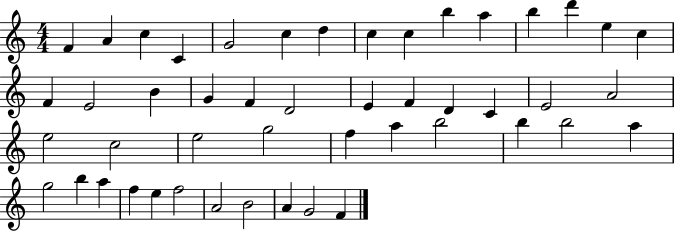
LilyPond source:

{
  \clef treble
  \numericTimeSignature
  \time 4/4
  \key c \major
  f'4 a'4 c''4 c'4 | g'2 c''4 d''4 | c''4 c''4 b''4 a''4 | b''4 d'''4 e''4 c''4 | \break f'4 e'2 b'4 | g'4 f'4 d'2 | e'4 f'4 d'4 c'4 | e'2 a'2 | \break e''2 c''2 | e''2 g''2 | f''4 a''4 b''2 | b''4 b''2 a''4 | \break g''2 b''4 a''4 | f''4 e''4 f''2 | a'2 b'2 | a'4 g'2 f'4 | \break \bar "|."
}